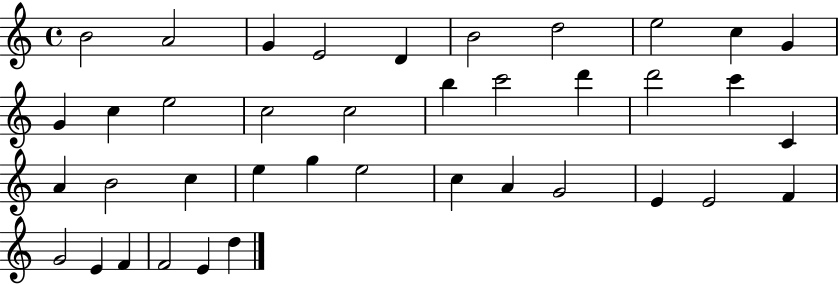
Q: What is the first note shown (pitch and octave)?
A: B4